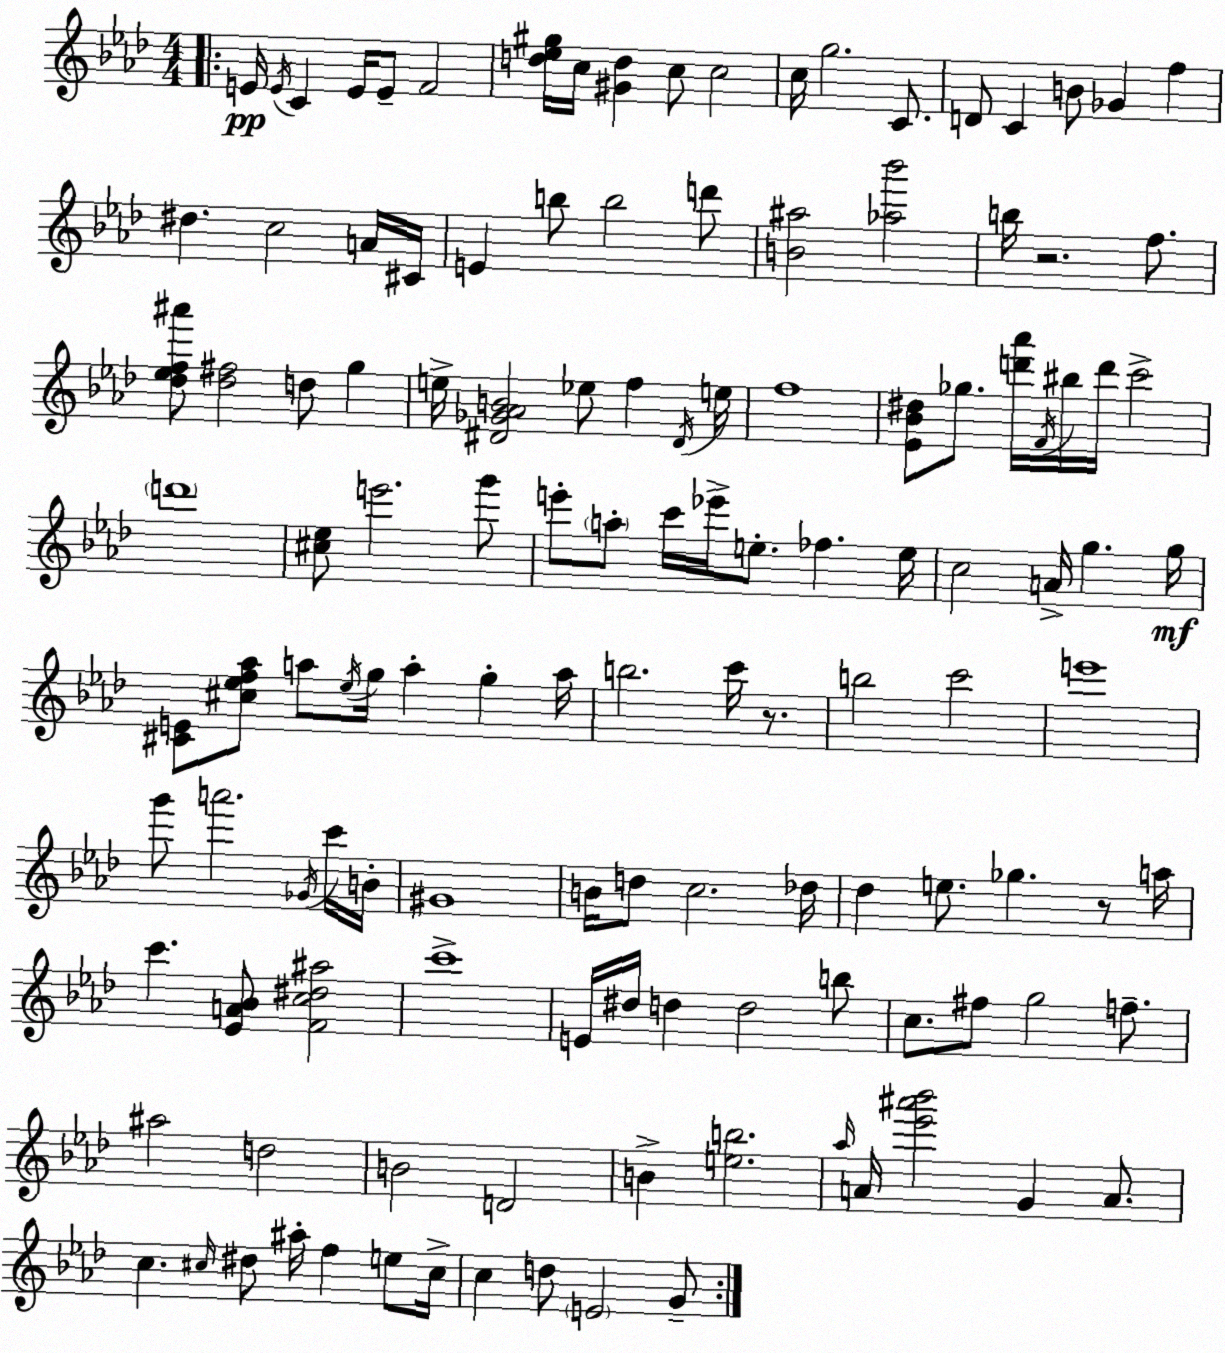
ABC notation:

X:1
T:
M:4/4
L:1/8
K:Fm
|: !pp!=E/2 {/=E/2} C2 =E/2 !tenuto!=E F4 | [=de^g]/2 c/2 [^G=d]2 c c4 | c/2 g6 C3/2 | =D C2 =B _G2 f2 |
^d3 c4 =A/2 ^C/2 | =E2 =b =b4 =d' | [=B^a]4 [_a_b']4 | =b/2 z6 f3/2 |
[def^a'] [d^f]4 =d g2 | !accent!=e/2 [^D_GA=B]4 _e f2 {/^D/2} =e/2 | f8 | [EB^d] _g3/2 [=d'a']/2 {/F/2} ^b/2 =d'/2 !accent!c'4 |
=d'8 | [^ce] =e'6 g' | .=e' .=a c'/2 !accent!_e'/2 .=e3/2 _f3 =e/2 | c4 !accent!=A/2 g3 !mf!g/2 |
[^C=E] [^c_efa] =a {/_e/2} g/2 .=a2 .g2 =a/2 | =b6 c'/2 z3/2 | =b4 c'4 | =e'8 |
g' =a'6 {/_G/2} c'/2 .=B/2 | ^G8 | =B/2 =d c6 _d/2 | d2 =e3/2 _g3 z =a/2 |
c'3 [E=AB] [Fc^d^a]4 | !accent!c'8 | =E/2 ^d/2 =d2 =d4 =b | c3/2 ^f g4 !tenuto!=f3/2 |
^a4 =d4 | =B4 =D4 | !accent!=B2 [=e=b]6 | {a/2} =A/2 [e'^a'b']4 G2 =A3/2 |
c3 {^c/2} ^d .^a/2 f2 =e !accent!^c/2 | c2 =d =E4 !tenuto!G :|